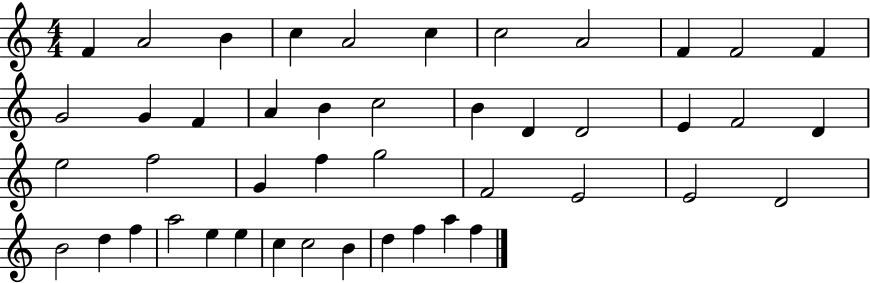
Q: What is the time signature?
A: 4/4